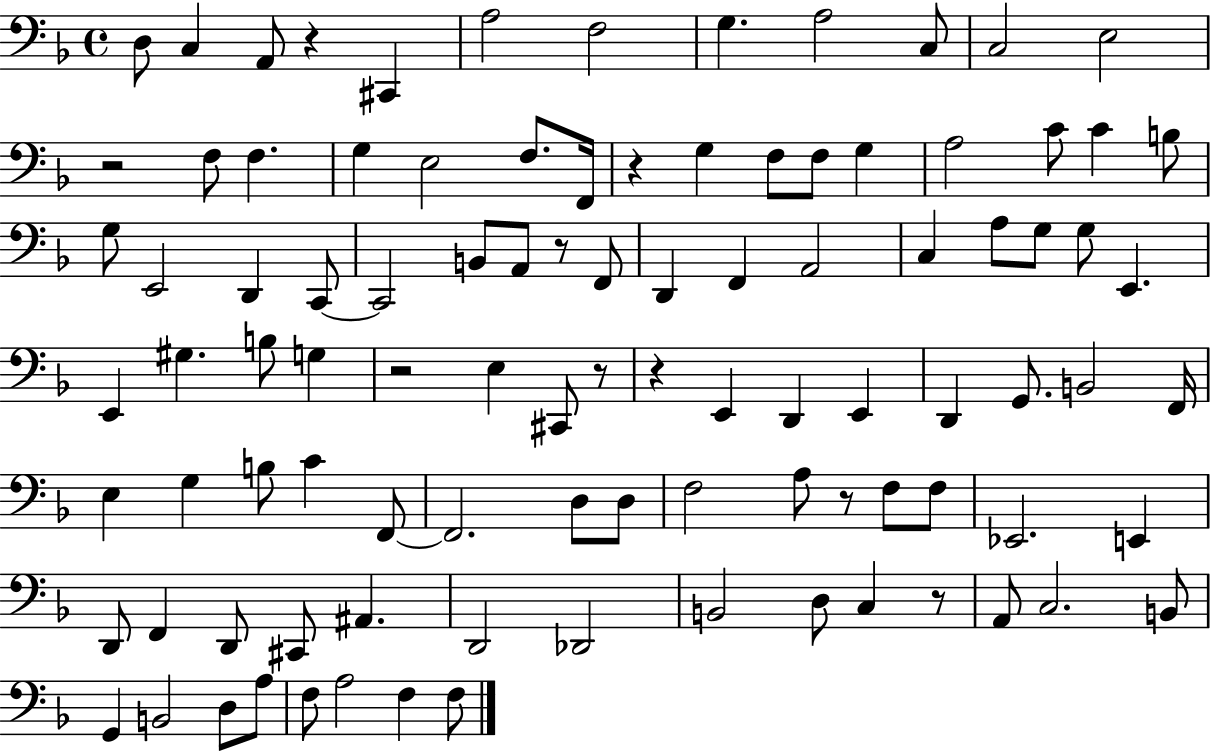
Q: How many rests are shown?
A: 9